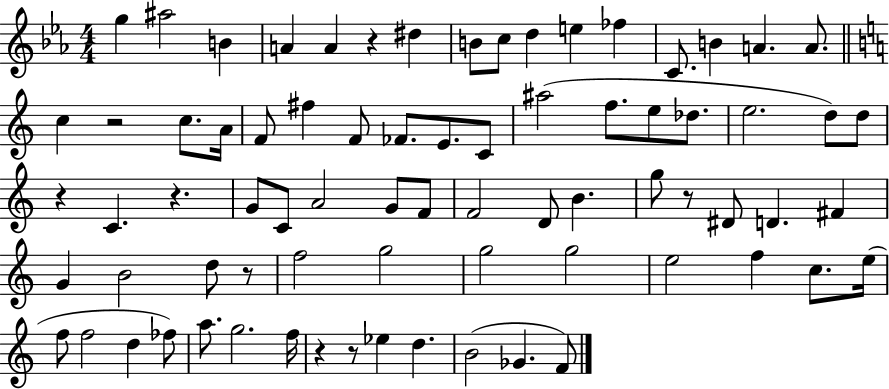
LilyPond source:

{
  \clef treble
  \numericTimeSignature
  \time 4/4
  \key ees \major
  g''4 ais''2 b'4 | a'4 a'4 r4 dis''4 | b'8 c''8 d''4 e''4 fes''4 | c'8. b'4 a'4. a'8. | \break \bar "||" \break \key a \minor c''4 r2 c''8. a'16 | f'8 fis''4 f'8 fes'8. e'8. c'8 | ais''2( f''8. e''8 des''8. | e''2. d''8) d''8 | \break r4 c'4. r4. | g'8 c'8 a'2 g'8 f'8 | f'2 d'8 b'4. | g''8 r8 dis'8 d'4. fis'4 | \break g'4 b'2 d''8 r8 | f''2 g''2 | g''2 g''2 | e''2 f''4 c''8. e''16( | \break f''8 f''2 d''4 fes''8) | a''8. g''2. f''16 | r4 r8 ees''4 d''4. | b'2( ges'4. f'8) | \break \bar "|."
}